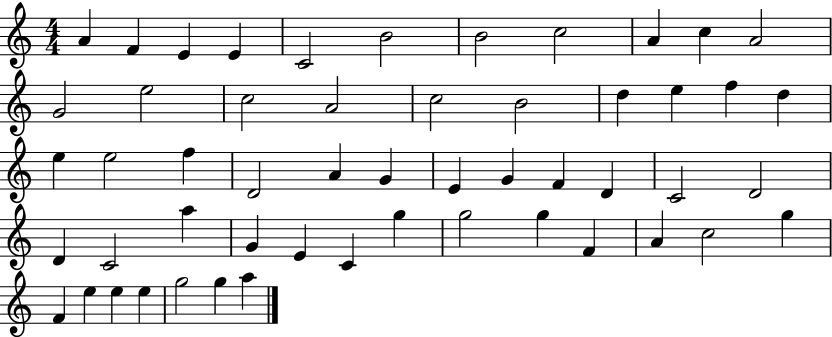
{
  \clef treble
  \numericTimeSignature
  \time 4/4
  \key c \major
  a'4 f'4 e'4 e'4 | c'2 b'2 | b'2 c''2 | a'4 c''4 a'2 | \break g'2 e''2 | c''2 a'2 | c''2 b'2 | d''4 e''4 f''4 d''4 | \break e''4 e''2 f''4 | d'2 a'4 g'4 | e'4 g'4 f'4 d'4 | c'2 d'2 | \break d'4 c'2 a''4 | g'4 e'4 c'4 g''4 | g''2 g''4 f'4 | a'4 c''2 g''4 | \break f'4 e''4 e''4 e''4 | g''2 g''4 a''4 | \bar "|."
}